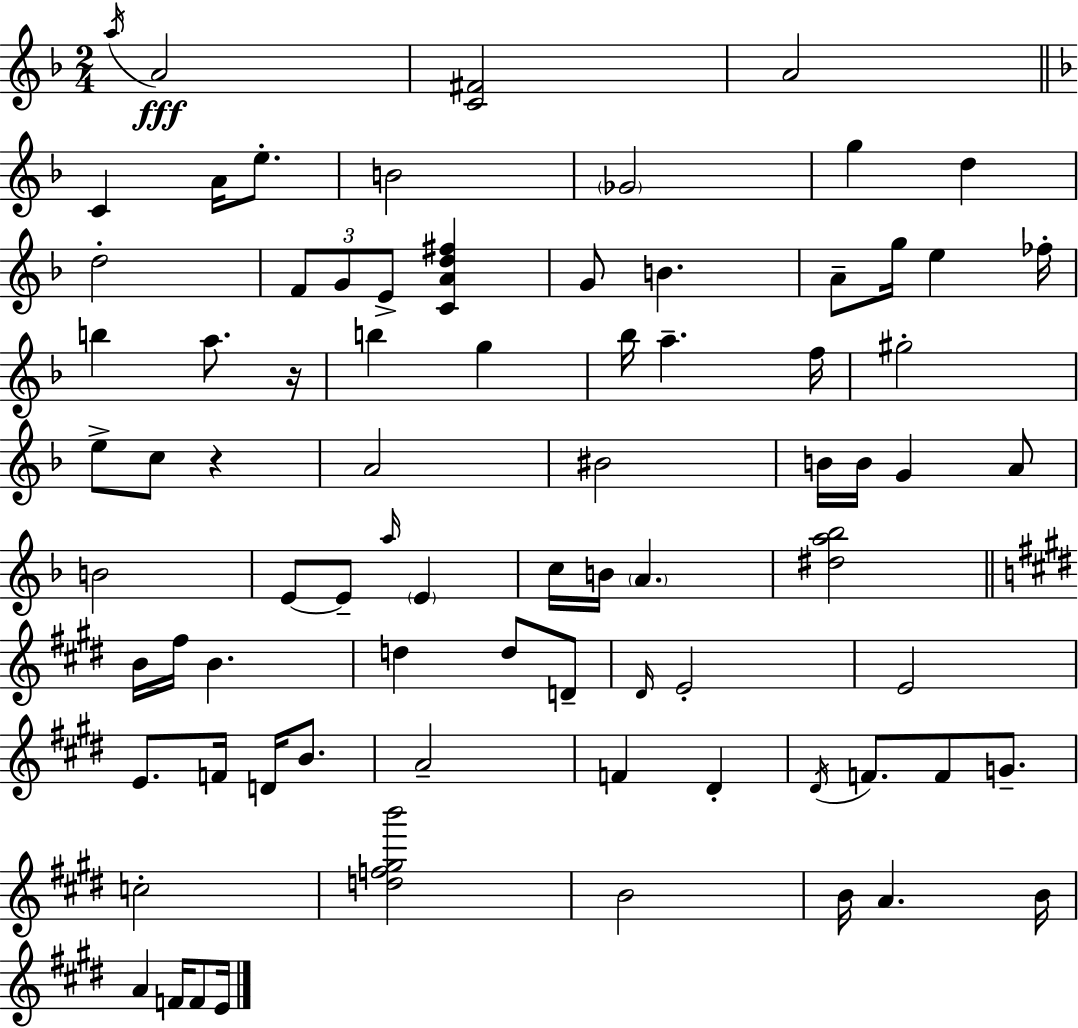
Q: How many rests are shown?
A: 2